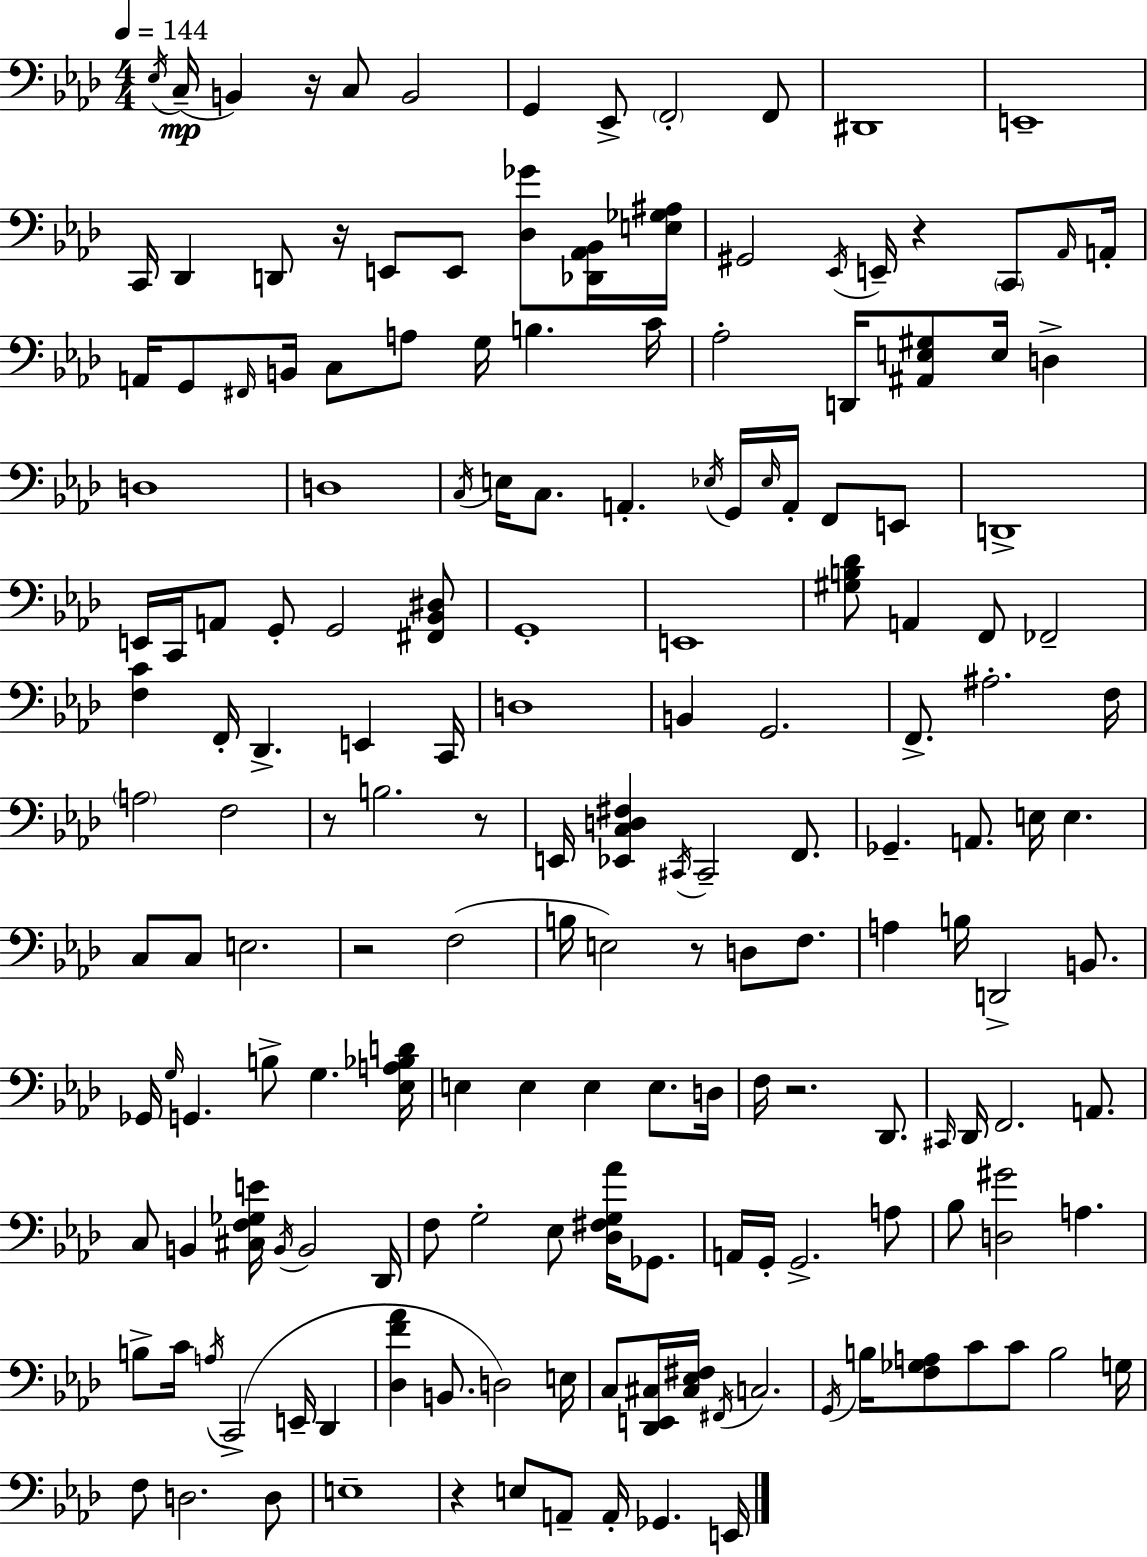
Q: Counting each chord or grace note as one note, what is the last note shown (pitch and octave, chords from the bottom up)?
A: E2